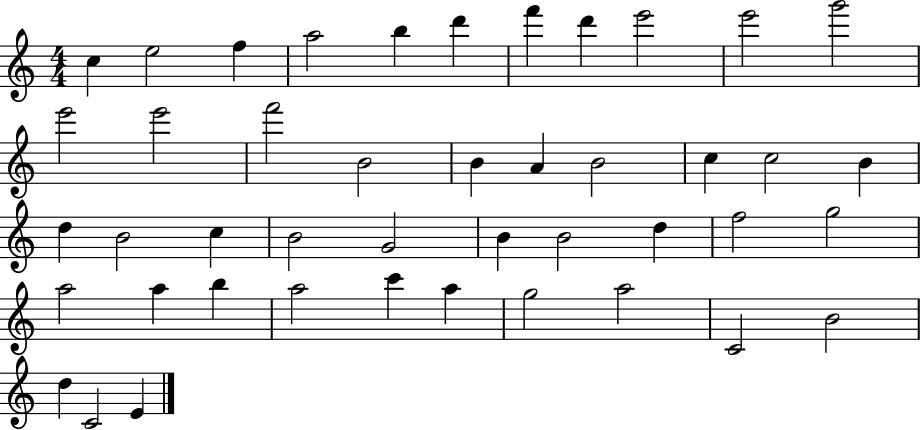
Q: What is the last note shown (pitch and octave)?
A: E4